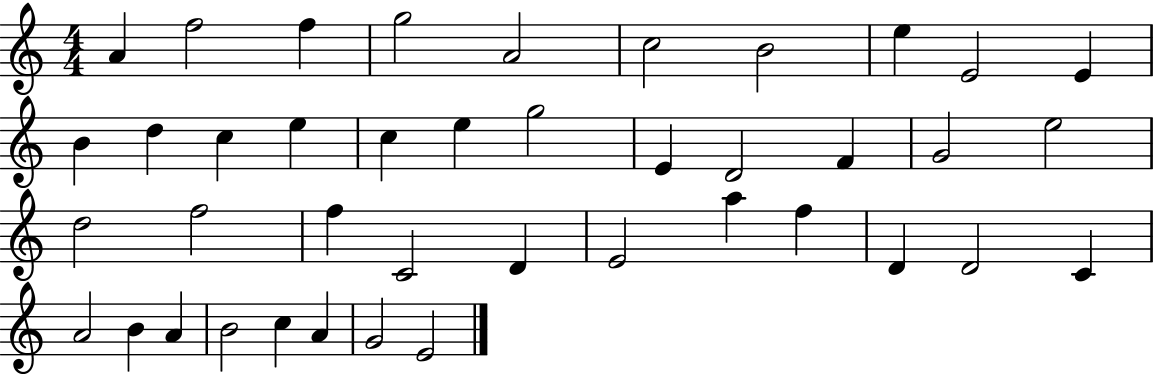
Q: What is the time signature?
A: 4/4